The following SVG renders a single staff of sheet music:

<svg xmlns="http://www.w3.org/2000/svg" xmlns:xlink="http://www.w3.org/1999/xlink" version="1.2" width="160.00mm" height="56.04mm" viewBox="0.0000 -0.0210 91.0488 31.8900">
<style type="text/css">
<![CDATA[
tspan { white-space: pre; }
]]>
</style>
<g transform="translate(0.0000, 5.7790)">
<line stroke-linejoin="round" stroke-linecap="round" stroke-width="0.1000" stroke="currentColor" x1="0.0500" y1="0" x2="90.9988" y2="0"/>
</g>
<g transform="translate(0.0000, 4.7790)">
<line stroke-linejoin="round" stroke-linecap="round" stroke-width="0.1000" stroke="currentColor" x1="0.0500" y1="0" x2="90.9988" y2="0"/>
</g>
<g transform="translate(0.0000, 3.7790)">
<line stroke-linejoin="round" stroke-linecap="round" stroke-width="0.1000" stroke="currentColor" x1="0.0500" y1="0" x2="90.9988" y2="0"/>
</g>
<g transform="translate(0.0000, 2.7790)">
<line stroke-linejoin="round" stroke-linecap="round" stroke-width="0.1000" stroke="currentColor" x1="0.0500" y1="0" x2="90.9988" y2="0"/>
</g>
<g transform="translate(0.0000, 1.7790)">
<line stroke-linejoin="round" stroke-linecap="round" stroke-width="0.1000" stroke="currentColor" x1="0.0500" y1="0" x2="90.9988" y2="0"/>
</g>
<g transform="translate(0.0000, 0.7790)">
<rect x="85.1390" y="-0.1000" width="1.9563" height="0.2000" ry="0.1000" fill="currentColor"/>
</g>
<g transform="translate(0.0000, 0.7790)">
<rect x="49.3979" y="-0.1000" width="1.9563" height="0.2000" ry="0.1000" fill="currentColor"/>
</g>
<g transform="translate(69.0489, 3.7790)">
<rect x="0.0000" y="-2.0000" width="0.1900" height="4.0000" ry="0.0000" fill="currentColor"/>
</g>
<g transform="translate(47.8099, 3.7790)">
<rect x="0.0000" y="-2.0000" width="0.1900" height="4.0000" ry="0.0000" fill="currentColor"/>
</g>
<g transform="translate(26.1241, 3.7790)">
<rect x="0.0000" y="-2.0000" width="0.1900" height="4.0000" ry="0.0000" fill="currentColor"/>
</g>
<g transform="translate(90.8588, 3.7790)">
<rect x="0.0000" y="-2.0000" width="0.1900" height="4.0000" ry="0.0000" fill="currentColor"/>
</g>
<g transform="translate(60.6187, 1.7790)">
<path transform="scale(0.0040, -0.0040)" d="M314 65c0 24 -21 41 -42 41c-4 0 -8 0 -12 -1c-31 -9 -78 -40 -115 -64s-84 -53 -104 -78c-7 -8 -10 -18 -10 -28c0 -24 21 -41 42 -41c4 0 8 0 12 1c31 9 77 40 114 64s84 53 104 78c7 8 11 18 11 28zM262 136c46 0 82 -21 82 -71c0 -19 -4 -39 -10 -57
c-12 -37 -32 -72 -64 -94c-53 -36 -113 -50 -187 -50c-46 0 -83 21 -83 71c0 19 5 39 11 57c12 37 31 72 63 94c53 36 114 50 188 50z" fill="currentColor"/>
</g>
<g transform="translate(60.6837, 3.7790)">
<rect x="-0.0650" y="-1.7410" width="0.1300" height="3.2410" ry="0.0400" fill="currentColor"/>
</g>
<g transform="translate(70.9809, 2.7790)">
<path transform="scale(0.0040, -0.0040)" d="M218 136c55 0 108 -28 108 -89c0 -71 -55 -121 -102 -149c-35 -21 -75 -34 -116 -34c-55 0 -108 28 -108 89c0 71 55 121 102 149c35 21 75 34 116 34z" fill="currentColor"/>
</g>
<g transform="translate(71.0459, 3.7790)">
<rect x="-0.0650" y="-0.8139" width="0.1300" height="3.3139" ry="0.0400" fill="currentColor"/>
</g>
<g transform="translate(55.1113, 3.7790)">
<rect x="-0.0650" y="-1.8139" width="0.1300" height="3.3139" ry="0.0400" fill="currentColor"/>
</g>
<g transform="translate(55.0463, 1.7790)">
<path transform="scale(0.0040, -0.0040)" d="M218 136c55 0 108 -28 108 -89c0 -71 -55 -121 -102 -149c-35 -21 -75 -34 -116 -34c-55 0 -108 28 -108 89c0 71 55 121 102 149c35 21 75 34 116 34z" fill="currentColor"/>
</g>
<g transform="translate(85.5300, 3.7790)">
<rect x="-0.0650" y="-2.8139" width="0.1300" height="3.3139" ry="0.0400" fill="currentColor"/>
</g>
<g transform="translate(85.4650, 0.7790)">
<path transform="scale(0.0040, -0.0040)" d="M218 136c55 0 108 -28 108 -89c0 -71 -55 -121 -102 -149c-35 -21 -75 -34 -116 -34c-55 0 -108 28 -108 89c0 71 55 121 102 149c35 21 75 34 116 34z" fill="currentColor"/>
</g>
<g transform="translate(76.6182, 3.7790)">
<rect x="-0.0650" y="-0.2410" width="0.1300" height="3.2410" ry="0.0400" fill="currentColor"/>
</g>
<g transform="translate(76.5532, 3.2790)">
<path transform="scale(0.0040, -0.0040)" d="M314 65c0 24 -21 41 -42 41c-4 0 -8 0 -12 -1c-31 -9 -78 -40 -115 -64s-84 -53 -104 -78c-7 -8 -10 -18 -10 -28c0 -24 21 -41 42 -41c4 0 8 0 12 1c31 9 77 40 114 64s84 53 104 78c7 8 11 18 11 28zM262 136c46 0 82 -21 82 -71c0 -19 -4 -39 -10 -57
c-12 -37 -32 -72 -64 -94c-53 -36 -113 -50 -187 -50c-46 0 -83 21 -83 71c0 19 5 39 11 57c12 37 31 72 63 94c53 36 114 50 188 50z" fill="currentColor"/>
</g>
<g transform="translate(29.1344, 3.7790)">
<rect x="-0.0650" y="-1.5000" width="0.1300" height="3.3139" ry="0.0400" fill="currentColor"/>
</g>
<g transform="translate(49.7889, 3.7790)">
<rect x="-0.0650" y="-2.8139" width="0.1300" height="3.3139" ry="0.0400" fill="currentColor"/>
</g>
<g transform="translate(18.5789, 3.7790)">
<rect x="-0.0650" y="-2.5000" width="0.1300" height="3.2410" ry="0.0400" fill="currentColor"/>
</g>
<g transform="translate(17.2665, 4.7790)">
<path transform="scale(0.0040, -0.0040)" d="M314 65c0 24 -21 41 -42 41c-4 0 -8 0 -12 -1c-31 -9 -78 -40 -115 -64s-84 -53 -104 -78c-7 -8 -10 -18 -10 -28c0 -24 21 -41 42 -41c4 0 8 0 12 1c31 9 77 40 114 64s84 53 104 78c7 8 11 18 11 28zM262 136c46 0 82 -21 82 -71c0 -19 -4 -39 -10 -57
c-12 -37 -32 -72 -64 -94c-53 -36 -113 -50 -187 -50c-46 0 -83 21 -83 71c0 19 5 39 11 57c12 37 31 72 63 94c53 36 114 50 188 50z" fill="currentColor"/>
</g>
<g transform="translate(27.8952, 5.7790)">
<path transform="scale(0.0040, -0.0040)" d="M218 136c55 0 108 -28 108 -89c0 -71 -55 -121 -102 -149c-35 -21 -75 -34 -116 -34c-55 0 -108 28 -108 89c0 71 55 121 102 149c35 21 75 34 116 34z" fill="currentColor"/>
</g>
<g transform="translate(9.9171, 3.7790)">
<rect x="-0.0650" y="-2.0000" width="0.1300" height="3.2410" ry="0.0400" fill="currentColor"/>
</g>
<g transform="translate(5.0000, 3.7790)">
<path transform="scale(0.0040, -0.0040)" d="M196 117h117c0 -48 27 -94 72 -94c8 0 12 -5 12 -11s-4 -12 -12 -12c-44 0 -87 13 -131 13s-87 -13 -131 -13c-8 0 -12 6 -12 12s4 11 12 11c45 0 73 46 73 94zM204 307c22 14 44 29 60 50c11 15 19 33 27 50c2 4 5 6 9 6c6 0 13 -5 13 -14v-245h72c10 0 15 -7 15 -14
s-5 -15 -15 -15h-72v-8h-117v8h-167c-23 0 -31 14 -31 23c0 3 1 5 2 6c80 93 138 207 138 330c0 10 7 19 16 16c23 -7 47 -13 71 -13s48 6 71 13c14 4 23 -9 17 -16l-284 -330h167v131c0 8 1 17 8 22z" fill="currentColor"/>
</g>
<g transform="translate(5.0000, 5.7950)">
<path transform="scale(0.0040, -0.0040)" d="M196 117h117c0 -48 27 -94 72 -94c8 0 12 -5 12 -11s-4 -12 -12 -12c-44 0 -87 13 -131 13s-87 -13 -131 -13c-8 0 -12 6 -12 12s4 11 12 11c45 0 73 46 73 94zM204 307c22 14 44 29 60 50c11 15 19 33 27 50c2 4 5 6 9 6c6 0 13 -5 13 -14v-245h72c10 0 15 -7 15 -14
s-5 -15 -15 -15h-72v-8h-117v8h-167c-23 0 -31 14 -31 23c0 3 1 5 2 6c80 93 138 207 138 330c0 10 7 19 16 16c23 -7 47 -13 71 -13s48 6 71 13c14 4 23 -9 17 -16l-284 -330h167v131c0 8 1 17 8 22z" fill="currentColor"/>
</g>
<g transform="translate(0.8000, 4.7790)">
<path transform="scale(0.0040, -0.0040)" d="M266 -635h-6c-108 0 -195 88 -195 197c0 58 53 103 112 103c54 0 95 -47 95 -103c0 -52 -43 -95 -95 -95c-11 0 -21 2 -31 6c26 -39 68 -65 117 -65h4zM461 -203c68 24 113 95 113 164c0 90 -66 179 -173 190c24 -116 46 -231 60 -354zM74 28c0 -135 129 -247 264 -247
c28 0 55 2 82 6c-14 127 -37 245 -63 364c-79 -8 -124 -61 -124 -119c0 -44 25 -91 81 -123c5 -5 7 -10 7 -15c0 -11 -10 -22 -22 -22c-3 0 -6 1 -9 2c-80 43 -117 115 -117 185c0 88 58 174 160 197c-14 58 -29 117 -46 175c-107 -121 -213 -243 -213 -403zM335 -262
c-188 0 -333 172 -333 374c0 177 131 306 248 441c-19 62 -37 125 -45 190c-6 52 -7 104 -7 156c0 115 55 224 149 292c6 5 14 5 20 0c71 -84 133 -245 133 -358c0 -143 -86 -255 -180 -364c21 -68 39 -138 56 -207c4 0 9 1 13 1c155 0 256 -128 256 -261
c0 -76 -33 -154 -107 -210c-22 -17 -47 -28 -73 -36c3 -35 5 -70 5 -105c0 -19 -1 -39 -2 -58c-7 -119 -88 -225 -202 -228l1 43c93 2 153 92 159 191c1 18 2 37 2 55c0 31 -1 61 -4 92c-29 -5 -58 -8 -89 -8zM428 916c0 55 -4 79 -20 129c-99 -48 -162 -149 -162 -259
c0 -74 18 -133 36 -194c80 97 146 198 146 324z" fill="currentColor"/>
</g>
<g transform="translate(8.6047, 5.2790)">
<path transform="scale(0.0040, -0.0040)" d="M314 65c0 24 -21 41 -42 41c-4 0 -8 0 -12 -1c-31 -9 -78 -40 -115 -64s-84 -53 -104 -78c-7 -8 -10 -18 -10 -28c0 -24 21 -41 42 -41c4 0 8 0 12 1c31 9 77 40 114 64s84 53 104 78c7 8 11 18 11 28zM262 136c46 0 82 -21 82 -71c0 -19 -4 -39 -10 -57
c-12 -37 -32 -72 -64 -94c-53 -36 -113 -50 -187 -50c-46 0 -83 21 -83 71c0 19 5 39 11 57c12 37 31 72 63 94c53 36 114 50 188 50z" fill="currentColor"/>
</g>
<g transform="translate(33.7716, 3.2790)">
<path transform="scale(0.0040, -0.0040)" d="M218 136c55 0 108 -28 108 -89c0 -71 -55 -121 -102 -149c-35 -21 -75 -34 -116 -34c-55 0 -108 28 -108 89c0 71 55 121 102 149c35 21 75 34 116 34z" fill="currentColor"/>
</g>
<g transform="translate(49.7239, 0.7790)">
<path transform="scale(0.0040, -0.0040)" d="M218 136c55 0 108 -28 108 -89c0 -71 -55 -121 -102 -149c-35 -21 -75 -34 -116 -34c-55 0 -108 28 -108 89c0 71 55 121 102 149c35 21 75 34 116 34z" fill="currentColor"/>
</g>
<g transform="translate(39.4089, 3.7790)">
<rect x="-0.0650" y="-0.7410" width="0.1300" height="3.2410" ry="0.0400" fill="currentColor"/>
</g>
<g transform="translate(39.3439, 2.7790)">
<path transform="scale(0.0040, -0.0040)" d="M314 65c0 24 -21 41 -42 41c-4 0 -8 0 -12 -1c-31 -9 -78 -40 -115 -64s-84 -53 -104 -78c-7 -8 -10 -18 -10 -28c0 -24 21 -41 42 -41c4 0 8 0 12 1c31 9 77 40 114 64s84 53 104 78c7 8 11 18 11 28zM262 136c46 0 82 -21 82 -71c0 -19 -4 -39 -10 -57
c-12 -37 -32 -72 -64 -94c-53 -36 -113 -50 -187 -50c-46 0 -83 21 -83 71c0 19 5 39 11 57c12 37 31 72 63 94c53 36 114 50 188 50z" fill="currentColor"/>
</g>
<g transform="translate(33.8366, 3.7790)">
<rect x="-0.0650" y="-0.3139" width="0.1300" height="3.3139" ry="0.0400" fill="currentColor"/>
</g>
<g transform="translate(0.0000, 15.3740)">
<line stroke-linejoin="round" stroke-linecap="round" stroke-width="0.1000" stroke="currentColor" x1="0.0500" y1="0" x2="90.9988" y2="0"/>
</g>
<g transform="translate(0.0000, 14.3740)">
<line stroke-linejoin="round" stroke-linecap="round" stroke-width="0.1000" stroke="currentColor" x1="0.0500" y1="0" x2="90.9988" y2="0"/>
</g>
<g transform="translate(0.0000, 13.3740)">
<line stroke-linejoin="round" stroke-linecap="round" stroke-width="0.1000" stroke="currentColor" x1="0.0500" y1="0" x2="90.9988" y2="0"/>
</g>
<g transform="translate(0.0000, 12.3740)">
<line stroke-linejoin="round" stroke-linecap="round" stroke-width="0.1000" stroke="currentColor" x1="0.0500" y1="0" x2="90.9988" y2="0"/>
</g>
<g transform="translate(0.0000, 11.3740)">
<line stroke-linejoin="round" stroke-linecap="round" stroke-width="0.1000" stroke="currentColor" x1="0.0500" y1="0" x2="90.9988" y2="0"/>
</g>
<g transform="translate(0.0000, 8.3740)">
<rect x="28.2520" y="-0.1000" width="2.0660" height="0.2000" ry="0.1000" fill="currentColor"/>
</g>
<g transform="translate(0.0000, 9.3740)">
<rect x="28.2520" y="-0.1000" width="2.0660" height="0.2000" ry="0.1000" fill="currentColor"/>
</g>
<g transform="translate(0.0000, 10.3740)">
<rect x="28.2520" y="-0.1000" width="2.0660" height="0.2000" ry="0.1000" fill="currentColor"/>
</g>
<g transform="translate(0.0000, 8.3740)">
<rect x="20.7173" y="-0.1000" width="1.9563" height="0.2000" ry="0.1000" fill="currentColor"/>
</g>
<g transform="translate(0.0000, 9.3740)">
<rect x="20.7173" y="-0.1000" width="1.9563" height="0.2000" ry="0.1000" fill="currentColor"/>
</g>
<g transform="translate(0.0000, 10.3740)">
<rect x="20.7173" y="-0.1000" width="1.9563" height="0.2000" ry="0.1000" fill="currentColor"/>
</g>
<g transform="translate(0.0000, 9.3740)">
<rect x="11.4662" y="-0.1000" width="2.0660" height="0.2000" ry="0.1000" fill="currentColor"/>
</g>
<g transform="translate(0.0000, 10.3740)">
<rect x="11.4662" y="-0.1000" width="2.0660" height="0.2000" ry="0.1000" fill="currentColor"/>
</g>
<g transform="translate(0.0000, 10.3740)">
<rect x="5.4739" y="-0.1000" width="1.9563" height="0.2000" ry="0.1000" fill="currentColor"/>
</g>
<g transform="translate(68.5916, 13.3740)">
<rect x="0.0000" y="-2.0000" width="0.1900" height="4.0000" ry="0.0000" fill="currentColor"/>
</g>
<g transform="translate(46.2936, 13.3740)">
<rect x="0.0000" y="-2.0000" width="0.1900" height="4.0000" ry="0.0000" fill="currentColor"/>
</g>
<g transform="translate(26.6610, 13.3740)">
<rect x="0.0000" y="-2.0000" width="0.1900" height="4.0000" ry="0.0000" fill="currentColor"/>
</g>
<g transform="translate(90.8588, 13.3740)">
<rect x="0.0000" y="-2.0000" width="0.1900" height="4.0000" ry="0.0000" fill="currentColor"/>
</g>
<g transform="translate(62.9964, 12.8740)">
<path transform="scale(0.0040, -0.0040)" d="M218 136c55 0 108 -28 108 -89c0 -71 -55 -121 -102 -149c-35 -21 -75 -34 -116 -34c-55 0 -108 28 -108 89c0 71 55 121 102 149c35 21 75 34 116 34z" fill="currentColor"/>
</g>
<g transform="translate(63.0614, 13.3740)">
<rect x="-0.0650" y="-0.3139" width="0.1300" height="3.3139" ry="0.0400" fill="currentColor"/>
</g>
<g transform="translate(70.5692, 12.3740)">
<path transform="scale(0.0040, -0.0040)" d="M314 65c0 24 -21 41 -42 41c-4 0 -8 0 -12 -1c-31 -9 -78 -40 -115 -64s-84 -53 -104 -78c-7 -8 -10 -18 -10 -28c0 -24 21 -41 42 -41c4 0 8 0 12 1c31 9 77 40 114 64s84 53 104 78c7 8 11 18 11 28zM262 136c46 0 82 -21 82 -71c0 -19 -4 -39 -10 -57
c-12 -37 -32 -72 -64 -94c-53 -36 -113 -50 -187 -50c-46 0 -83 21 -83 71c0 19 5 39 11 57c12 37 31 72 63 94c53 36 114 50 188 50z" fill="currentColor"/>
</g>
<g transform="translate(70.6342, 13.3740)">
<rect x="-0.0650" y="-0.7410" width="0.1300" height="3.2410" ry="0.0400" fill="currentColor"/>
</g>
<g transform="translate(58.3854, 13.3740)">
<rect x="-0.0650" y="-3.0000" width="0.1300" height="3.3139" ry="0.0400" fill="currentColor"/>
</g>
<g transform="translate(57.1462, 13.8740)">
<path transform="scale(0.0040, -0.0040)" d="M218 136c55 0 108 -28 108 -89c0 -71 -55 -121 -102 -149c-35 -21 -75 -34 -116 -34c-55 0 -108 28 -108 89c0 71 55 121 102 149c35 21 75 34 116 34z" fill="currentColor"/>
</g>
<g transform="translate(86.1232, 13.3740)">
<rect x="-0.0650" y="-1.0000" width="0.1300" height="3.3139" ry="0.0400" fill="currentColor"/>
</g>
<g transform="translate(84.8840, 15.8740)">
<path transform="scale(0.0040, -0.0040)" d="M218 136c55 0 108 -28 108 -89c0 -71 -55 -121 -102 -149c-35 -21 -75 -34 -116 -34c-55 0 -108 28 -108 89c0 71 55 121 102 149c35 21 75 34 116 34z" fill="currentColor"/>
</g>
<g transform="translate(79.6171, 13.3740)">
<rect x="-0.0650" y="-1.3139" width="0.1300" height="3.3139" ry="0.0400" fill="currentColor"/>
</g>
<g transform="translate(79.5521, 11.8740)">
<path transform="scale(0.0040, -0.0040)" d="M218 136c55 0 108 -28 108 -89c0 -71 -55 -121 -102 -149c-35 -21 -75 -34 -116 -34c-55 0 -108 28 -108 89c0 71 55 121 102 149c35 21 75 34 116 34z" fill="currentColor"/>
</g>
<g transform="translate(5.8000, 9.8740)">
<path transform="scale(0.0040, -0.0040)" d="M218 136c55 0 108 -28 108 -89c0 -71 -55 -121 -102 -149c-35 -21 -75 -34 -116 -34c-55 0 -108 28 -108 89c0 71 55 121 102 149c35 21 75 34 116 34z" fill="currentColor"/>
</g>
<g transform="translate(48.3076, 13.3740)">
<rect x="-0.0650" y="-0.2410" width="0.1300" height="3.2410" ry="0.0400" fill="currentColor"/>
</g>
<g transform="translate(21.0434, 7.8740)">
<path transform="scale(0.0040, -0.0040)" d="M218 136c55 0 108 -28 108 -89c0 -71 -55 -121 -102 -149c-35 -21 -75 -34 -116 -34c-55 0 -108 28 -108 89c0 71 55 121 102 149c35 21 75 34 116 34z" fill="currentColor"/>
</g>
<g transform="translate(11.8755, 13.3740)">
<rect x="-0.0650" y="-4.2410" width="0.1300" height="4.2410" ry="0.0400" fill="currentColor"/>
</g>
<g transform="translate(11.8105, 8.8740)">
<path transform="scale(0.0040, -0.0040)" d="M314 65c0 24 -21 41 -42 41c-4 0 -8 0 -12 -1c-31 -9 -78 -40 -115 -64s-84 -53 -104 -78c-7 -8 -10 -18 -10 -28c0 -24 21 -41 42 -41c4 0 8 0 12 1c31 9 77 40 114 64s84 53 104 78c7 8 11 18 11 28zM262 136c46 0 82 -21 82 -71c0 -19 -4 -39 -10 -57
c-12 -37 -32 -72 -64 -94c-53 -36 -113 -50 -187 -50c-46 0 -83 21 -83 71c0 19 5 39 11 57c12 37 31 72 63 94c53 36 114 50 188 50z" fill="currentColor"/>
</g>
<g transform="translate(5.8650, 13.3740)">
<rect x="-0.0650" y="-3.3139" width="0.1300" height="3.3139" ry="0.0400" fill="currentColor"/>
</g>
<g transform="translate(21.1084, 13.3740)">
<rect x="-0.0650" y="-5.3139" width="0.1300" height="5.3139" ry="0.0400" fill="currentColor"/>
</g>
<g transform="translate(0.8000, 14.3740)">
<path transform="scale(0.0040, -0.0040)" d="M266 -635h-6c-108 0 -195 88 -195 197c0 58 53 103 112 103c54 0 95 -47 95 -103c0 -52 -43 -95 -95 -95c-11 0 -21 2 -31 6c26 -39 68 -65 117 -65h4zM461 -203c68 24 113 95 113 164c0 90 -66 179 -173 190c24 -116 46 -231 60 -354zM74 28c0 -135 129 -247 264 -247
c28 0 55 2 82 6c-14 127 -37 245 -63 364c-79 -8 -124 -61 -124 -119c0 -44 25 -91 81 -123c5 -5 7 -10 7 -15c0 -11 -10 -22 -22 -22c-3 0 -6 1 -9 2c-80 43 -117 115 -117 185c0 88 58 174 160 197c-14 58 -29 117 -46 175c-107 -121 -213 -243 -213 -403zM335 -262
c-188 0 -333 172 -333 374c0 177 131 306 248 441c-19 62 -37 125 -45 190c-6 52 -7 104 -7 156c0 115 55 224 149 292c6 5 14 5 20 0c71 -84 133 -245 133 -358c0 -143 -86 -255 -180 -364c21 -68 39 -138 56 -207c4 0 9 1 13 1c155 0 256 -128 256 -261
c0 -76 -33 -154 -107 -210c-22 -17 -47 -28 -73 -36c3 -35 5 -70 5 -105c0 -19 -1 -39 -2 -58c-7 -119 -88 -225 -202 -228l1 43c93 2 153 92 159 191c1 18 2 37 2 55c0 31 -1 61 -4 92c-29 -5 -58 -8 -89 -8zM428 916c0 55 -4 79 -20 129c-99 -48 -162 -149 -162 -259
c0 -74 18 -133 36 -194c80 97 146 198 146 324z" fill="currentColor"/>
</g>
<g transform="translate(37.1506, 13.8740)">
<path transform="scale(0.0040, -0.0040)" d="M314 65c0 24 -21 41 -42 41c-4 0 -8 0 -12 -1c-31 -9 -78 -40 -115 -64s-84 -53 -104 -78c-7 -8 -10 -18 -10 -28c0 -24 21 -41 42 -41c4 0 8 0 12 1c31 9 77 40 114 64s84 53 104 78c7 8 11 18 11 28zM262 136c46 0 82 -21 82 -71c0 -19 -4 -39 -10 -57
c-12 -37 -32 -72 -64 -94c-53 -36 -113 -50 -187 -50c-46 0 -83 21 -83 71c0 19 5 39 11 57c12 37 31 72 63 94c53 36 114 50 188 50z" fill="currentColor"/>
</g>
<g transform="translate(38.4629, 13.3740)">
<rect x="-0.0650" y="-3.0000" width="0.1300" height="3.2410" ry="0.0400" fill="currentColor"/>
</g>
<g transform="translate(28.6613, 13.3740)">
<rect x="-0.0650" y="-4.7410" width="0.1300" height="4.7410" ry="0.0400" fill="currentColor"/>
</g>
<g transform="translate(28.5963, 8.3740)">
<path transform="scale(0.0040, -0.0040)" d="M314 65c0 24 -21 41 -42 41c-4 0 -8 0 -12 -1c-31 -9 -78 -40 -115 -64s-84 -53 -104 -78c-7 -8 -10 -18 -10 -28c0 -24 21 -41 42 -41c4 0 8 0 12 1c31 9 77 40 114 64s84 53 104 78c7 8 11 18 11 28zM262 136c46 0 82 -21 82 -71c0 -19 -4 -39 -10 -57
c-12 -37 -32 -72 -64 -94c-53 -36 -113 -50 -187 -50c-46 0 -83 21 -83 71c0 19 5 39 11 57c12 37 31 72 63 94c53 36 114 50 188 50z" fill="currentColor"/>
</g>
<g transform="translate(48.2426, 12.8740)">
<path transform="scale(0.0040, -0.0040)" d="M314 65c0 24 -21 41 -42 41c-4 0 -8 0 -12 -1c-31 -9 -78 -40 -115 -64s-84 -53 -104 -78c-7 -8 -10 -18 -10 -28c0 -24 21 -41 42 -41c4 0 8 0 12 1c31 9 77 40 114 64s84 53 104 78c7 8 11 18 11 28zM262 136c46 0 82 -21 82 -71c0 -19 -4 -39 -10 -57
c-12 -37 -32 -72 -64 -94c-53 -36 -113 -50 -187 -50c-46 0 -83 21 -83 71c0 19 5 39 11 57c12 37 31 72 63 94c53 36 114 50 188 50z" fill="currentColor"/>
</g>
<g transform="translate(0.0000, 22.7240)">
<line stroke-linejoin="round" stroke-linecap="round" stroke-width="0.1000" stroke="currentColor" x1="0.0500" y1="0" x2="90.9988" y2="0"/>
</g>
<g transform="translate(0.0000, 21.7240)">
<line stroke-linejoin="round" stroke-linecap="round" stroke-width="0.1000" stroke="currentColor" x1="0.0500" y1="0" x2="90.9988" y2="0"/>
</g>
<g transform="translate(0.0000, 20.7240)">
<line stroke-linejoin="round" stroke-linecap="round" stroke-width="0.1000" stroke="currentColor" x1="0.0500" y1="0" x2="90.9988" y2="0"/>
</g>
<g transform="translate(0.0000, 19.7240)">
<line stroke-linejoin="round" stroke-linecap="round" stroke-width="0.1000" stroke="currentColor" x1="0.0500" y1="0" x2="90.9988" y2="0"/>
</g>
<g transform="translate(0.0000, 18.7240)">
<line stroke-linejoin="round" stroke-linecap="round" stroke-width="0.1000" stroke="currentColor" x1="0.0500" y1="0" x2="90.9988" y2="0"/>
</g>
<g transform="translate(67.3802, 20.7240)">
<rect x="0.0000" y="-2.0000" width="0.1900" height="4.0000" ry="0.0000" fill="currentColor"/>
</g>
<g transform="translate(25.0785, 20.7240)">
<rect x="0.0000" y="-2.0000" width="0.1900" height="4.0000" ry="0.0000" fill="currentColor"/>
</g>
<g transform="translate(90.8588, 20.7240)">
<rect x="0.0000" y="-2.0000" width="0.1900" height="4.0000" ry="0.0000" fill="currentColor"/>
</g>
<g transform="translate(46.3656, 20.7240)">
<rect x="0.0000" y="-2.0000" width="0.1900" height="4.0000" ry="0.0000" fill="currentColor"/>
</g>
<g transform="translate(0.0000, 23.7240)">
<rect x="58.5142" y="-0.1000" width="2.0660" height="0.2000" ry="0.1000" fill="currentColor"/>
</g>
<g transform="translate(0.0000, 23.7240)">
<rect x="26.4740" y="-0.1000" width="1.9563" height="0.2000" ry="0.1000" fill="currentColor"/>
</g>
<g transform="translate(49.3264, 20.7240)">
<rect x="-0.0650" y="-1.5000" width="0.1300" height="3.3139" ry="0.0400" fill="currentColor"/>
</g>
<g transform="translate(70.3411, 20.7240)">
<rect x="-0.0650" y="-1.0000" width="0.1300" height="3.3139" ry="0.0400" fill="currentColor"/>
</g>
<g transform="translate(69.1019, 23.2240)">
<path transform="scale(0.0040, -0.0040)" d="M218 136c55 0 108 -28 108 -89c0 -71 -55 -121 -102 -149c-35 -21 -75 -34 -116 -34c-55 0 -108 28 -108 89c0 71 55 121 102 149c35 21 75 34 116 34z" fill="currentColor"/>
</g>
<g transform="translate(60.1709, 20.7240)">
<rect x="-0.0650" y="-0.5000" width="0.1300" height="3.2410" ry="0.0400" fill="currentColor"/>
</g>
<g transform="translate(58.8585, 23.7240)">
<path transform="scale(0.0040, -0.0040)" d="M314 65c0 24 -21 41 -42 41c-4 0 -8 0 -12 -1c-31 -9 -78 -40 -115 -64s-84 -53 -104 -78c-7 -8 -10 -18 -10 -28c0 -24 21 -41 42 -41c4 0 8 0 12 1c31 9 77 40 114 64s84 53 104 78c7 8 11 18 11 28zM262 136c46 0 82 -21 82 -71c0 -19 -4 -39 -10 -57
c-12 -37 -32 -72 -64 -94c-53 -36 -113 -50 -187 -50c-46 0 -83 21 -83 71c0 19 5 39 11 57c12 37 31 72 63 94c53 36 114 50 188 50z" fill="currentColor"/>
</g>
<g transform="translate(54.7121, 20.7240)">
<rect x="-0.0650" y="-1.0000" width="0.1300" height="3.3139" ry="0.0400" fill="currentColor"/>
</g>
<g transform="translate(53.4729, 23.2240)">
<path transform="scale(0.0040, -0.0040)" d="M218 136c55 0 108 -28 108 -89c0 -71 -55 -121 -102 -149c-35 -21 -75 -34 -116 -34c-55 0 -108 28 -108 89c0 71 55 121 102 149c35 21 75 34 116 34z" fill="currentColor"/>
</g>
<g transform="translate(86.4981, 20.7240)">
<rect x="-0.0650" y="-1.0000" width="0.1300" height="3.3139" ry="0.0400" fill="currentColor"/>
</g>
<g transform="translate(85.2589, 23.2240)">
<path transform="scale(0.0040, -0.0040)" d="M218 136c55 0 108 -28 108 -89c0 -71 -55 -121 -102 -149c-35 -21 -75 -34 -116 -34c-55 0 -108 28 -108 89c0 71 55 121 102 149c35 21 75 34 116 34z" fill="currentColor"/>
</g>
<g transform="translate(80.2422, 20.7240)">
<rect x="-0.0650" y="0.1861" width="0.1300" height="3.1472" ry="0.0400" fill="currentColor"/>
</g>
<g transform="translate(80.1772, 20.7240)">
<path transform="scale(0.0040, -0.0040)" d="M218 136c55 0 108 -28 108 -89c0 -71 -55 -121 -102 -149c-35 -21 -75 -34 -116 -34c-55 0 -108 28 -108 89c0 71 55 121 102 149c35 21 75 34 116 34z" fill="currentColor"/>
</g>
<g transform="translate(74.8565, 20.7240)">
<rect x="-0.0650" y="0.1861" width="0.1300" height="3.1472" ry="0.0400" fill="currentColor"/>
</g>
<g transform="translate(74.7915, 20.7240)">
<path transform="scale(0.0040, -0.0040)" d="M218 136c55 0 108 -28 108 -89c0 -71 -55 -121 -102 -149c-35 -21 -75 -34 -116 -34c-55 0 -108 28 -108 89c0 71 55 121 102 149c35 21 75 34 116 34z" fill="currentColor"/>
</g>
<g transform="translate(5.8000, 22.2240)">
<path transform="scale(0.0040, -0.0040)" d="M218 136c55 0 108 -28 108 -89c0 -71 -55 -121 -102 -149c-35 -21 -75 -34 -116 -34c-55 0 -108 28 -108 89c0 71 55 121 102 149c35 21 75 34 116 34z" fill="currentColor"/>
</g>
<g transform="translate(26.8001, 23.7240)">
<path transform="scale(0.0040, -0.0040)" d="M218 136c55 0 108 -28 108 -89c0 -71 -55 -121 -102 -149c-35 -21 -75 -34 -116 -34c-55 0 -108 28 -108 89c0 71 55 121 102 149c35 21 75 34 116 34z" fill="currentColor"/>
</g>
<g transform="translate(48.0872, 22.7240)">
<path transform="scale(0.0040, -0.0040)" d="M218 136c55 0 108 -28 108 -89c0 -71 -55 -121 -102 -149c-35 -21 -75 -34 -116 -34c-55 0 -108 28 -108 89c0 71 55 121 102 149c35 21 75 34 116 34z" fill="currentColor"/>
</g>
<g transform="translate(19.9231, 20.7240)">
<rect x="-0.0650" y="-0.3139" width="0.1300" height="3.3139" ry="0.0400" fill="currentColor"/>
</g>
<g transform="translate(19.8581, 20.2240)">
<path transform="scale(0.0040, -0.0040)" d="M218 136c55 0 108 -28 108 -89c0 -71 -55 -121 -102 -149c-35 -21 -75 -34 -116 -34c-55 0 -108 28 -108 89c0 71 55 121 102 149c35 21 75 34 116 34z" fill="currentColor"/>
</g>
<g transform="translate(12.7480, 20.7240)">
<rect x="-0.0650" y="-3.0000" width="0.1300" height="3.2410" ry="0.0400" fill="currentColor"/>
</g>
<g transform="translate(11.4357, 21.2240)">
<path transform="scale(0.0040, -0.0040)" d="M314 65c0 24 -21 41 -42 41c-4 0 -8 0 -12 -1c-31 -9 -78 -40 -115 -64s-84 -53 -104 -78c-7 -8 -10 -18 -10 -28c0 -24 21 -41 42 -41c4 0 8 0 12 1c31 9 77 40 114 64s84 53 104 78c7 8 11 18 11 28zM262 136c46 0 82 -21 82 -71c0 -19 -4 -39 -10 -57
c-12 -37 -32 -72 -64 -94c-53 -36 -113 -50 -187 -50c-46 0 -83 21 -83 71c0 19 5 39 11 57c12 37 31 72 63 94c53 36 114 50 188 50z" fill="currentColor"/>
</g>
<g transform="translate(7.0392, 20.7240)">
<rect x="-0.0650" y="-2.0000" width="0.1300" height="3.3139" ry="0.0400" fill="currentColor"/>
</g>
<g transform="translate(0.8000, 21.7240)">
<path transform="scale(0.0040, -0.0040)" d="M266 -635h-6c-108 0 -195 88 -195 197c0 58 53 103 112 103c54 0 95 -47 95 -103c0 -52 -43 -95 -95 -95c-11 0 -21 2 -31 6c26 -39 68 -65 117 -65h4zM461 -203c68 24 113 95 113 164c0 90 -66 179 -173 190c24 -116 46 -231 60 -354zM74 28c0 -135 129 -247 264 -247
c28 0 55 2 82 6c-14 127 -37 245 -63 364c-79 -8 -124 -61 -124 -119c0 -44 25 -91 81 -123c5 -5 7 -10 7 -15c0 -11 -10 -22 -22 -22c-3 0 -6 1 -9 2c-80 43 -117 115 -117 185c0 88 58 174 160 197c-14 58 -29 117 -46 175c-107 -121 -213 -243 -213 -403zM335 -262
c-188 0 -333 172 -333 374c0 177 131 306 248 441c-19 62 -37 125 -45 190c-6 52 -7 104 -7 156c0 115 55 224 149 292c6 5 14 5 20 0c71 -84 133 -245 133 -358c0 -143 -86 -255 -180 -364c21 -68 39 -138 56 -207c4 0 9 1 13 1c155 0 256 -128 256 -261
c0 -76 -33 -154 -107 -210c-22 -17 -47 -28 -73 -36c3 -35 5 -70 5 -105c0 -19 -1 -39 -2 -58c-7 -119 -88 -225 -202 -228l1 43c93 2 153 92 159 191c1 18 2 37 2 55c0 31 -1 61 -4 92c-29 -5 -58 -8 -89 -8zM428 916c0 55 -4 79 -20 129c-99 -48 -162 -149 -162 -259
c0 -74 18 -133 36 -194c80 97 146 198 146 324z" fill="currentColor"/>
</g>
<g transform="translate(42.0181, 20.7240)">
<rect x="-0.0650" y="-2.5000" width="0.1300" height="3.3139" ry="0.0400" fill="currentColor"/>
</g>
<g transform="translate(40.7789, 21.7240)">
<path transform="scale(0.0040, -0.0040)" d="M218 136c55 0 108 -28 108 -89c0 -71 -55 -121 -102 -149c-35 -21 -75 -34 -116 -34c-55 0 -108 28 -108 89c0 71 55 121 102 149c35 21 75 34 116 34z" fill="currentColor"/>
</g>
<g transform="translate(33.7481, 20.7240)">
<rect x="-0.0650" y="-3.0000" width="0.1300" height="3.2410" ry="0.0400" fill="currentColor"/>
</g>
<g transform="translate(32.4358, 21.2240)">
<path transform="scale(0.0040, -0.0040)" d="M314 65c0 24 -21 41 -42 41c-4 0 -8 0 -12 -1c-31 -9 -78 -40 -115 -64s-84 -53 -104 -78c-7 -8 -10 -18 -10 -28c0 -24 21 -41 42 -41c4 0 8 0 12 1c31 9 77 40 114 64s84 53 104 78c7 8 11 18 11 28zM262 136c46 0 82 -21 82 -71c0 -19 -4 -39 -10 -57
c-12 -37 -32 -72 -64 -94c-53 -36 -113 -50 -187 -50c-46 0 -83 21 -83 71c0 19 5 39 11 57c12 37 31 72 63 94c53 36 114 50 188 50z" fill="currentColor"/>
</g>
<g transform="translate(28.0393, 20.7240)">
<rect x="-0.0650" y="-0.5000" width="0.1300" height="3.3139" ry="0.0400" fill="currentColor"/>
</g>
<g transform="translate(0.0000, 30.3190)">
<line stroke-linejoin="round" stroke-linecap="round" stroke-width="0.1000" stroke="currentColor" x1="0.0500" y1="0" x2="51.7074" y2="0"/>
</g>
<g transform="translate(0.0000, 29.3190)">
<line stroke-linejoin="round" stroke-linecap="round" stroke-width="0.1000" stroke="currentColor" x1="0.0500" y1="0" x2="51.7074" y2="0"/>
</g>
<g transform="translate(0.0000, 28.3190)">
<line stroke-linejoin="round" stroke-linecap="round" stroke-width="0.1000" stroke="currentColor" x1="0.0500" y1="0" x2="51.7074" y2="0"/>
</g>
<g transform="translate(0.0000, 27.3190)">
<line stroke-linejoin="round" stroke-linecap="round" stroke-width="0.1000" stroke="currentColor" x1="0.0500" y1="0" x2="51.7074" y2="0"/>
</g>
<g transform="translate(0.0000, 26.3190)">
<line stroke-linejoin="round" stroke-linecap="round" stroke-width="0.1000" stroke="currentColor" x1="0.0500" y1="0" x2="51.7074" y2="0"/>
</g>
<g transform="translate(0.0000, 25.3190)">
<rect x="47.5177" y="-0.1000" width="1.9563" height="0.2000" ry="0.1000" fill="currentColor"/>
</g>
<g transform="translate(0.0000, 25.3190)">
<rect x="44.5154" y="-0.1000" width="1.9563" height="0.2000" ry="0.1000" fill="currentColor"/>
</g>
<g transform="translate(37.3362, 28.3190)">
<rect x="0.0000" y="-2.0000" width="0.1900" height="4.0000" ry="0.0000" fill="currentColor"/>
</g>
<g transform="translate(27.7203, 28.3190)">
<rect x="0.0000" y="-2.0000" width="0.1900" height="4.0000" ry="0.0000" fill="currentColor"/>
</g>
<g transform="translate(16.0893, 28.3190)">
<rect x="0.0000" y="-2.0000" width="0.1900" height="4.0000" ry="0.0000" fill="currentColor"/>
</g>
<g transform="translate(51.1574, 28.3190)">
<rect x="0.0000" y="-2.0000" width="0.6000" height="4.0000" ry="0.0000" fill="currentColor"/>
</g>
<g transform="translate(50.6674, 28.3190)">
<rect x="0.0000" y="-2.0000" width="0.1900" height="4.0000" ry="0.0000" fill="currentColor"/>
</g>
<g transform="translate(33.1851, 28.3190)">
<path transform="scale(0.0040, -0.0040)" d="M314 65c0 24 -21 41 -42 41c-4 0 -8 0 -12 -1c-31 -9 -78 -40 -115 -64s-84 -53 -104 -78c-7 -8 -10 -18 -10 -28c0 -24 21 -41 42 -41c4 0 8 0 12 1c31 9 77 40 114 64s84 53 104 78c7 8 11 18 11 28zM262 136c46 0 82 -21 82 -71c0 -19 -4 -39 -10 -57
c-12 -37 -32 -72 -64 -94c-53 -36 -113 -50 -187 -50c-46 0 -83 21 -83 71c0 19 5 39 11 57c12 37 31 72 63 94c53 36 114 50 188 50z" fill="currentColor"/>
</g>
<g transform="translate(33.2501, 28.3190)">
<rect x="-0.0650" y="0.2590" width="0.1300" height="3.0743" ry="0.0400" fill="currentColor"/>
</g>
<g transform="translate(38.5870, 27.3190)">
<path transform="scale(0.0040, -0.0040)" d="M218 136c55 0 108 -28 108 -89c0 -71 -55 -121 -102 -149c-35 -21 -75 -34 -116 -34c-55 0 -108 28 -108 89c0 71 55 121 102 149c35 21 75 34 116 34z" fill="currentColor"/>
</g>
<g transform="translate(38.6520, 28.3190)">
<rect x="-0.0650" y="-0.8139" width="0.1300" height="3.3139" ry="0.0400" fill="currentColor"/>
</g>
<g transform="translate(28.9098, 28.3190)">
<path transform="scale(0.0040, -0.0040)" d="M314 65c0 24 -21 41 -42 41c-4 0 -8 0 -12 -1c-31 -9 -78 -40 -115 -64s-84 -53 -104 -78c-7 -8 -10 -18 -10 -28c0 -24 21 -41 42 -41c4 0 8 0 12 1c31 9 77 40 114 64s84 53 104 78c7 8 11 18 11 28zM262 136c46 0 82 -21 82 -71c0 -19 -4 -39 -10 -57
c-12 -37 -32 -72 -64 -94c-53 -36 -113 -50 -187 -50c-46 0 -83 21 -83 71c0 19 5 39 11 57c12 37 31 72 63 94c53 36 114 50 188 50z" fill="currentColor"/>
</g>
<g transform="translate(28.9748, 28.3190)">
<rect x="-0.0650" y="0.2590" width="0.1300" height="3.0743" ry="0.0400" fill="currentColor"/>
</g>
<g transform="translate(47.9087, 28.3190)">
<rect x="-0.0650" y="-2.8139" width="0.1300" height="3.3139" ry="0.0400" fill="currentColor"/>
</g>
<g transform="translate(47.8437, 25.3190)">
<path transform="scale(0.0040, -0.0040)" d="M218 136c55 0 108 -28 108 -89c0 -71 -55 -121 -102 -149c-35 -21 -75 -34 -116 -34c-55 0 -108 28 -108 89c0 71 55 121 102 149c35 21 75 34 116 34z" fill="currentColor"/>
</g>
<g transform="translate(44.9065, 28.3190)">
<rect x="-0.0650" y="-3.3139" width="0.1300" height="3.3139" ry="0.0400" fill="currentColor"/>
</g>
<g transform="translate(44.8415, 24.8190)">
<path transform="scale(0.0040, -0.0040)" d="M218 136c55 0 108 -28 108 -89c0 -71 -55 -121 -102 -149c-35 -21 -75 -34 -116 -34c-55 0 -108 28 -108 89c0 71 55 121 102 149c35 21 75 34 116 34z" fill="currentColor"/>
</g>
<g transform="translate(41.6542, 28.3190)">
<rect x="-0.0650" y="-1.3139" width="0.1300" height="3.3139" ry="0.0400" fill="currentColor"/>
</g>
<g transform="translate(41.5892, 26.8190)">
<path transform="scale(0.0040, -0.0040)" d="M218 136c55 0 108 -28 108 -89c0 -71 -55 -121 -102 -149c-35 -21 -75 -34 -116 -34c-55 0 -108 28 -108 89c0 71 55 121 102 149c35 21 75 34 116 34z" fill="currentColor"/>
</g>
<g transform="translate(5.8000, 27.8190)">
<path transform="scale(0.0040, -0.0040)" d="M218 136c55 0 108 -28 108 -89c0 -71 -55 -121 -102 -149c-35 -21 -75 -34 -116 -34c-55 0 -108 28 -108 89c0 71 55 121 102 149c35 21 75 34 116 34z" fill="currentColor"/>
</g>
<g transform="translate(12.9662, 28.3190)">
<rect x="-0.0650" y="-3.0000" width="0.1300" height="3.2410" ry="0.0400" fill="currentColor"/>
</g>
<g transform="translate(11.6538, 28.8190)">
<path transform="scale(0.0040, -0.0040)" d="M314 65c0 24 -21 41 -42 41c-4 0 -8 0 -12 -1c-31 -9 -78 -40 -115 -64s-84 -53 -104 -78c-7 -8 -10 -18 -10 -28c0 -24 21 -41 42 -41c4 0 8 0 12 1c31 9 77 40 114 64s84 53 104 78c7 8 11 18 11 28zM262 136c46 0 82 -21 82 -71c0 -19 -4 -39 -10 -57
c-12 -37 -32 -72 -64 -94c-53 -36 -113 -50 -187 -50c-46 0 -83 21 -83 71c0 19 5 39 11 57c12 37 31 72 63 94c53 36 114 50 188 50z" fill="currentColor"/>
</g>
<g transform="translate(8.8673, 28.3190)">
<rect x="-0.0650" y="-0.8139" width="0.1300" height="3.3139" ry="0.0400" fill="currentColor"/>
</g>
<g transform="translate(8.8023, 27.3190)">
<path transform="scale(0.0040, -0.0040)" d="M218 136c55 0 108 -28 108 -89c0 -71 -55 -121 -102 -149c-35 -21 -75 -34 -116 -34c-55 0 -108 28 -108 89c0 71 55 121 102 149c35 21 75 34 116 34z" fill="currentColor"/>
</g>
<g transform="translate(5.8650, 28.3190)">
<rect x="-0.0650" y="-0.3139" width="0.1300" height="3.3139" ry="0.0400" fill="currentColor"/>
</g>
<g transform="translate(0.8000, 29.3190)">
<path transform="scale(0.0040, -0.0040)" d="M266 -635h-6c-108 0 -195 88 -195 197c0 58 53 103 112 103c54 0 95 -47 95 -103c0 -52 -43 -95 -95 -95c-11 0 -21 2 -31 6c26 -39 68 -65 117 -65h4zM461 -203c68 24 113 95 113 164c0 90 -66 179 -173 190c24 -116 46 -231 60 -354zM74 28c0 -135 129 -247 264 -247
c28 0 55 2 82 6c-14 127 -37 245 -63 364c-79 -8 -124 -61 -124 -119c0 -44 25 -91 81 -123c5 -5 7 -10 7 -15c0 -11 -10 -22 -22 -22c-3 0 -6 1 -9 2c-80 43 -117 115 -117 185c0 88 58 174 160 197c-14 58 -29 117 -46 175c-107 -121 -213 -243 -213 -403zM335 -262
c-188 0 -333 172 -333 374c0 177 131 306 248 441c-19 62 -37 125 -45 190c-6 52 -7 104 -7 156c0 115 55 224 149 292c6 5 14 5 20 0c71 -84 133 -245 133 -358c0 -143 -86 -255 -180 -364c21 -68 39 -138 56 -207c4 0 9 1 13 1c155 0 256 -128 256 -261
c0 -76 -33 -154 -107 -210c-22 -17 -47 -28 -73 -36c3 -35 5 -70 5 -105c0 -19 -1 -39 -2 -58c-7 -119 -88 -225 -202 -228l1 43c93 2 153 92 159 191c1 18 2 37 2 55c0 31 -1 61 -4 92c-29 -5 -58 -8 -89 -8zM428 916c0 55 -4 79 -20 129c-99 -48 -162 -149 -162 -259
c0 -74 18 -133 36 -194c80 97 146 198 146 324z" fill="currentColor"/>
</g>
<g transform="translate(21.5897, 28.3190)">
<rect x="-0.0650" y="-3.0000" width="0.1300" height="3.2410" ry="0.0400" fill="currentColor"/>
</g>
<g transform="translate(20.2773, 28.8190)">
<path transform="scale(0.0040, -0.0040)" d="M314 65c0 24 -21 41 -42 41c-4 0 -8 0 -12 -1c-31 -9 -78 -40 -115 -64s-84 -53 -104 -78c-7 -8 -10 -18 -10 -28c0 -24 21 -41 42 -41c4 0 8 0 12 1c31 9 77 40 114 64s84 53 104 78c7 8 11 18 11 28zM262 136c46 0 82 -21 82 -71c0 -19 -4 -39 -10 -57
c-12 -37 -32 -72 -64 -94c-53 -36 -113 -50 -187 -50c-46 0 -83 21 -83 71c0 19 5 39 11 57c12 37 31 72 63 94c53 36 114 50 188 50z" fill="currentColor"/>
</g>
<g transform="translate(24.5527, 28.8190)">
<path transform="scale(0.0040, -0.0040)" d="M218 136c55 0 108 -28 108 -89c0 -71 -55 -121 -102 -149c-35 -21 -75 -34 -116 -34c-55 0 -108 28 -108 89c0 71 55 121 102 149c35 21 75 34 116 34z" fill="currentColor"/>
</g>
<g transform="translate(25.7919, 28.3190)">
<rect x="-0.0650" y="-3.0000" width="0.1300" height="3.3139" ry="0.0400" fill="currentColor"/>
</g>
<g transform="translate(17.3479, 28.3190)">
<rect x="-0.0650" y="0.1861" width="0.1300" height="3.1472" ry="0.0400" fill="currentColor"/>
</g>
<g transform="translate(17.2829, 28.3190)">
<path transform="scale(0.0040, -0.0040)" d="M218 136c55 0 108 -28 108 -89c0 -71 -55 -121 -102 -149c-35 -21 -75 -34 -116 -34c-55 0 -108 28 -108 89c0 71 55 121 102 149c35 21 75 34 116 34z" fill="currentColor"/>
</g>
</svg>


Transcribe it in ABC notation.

X:1
T:
M:4/4
L:1/8
K:C
F4 G4 | E2 c2 d4 | a2 f2 f4 | d2 c4 a2 |
b2 d'4 f'2 | e'4 A4 | c4 A2 c2 | d4 e2 D2 |
F2 A4 c2 | C2 A4 G2 | E2 D2 C4 | D2 B2 B2 D2 |
c2 d2 A4 | B2 A4 A2 | B4 B4 | d2 e2 b2 a2 |]